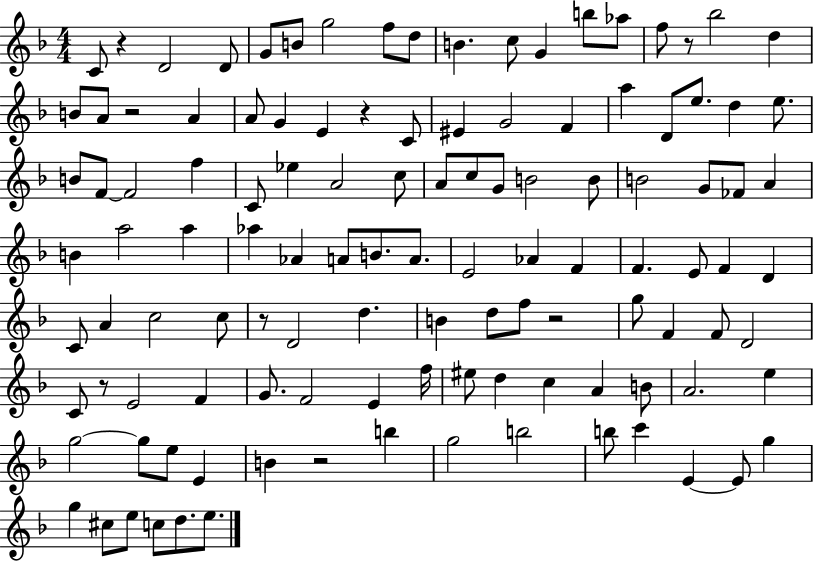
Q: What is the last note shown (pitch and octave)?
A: E5